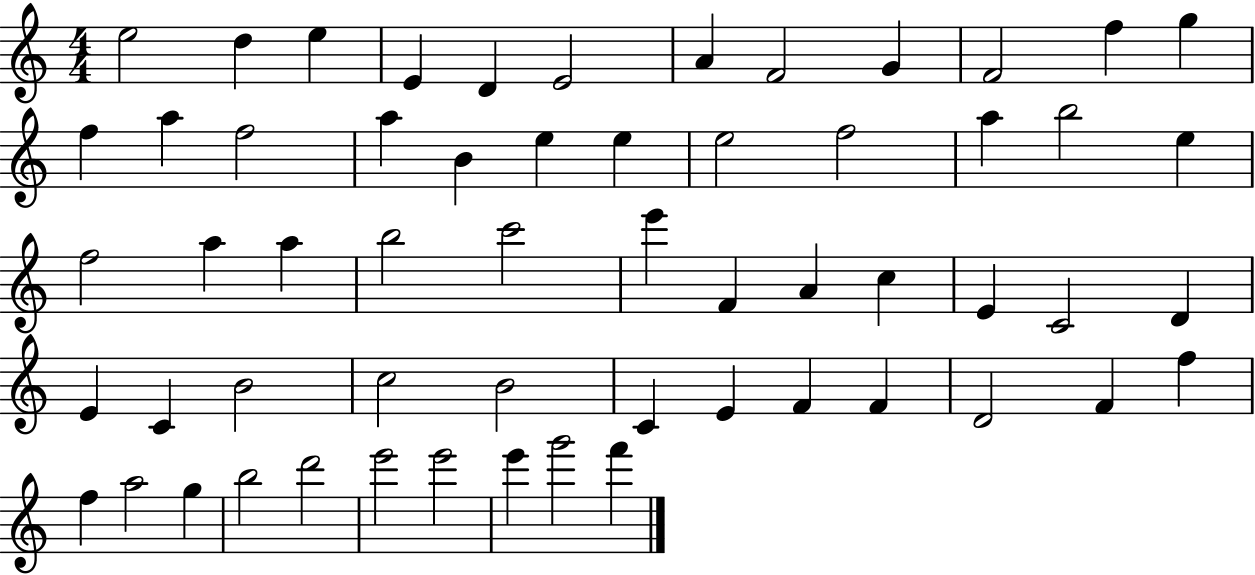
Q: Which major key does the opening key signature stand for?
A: C major